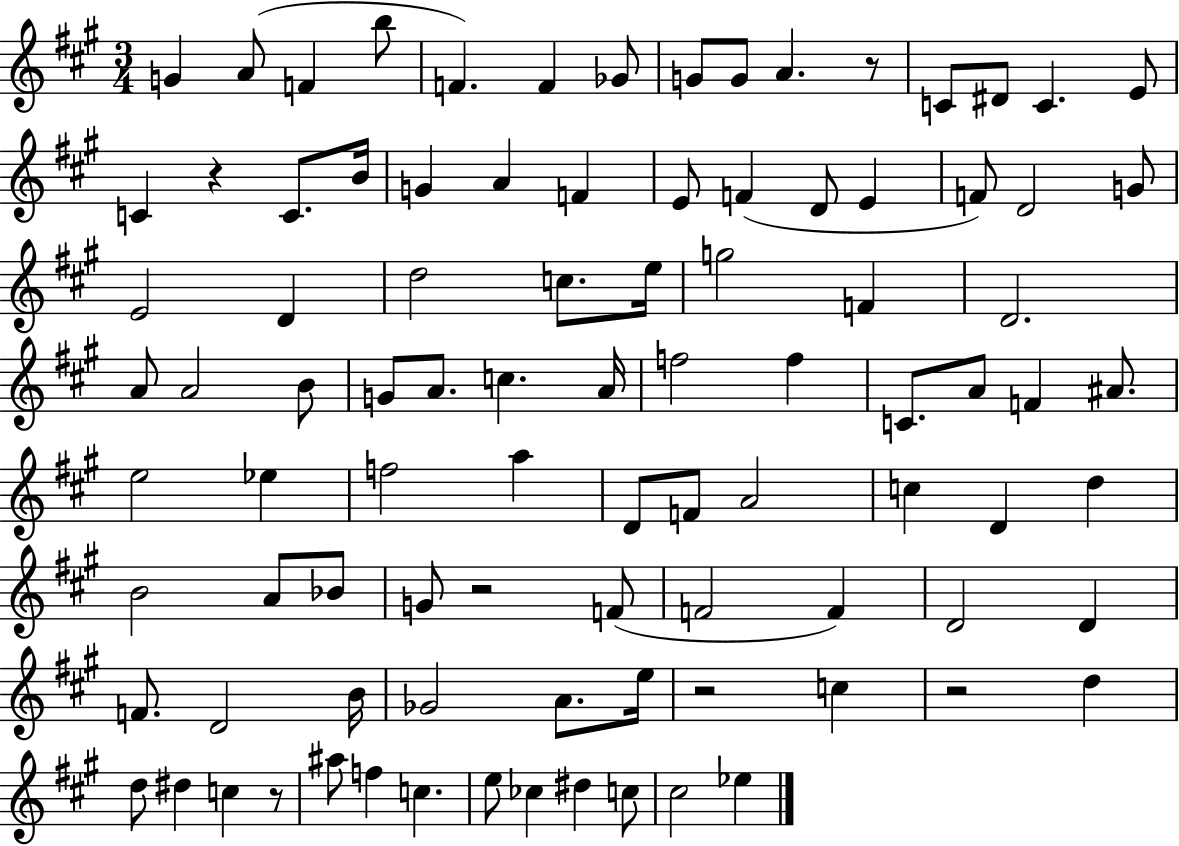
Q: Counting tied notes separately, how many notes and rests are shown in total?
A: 93